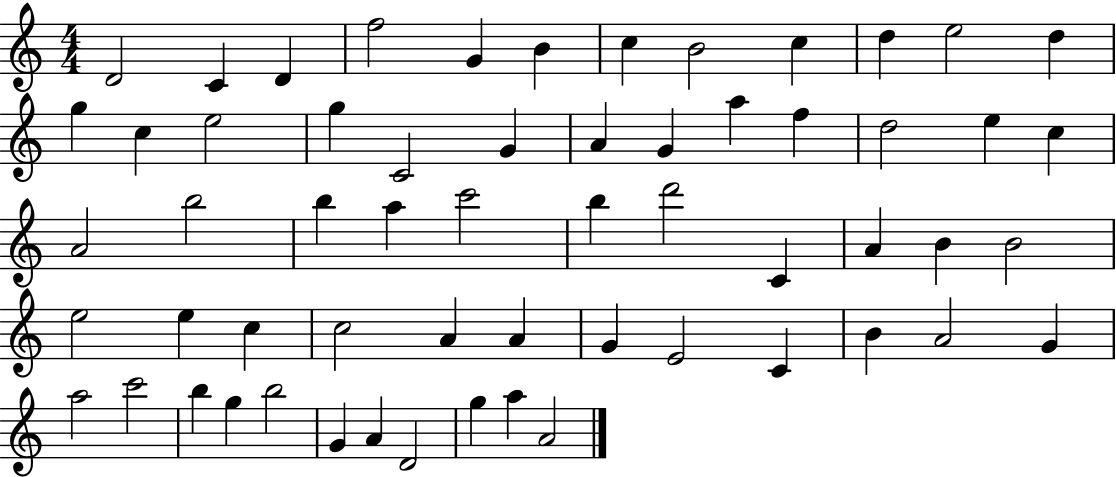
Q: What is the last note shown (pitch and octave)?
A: A4